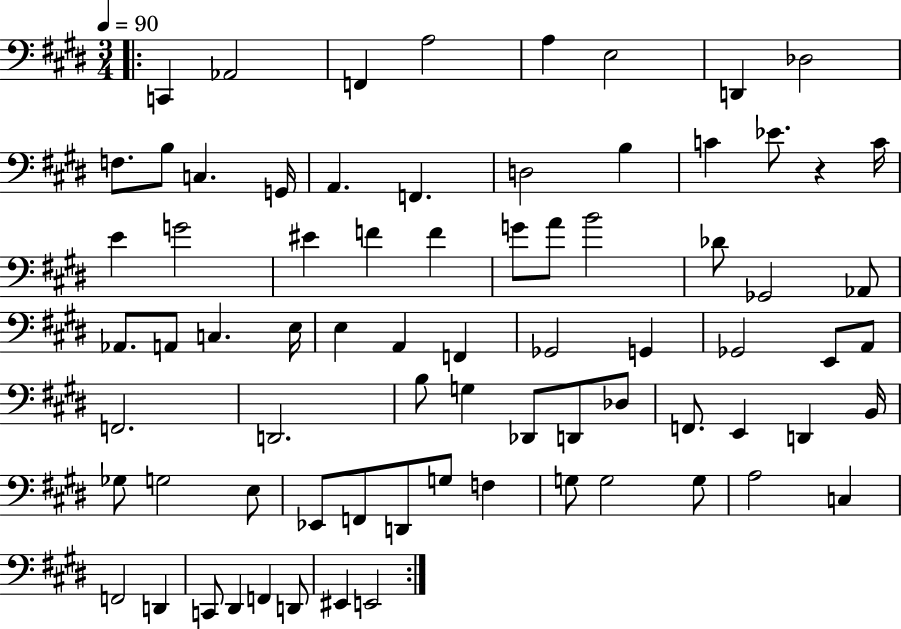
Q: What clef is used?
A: bass